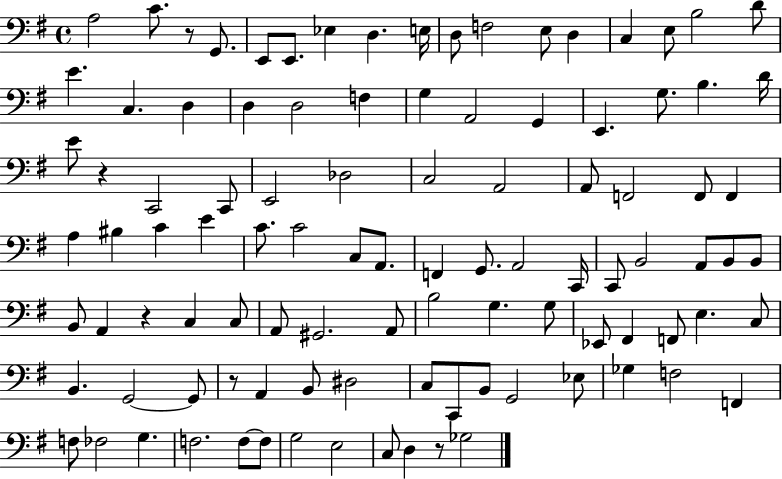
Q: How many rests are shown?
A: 5